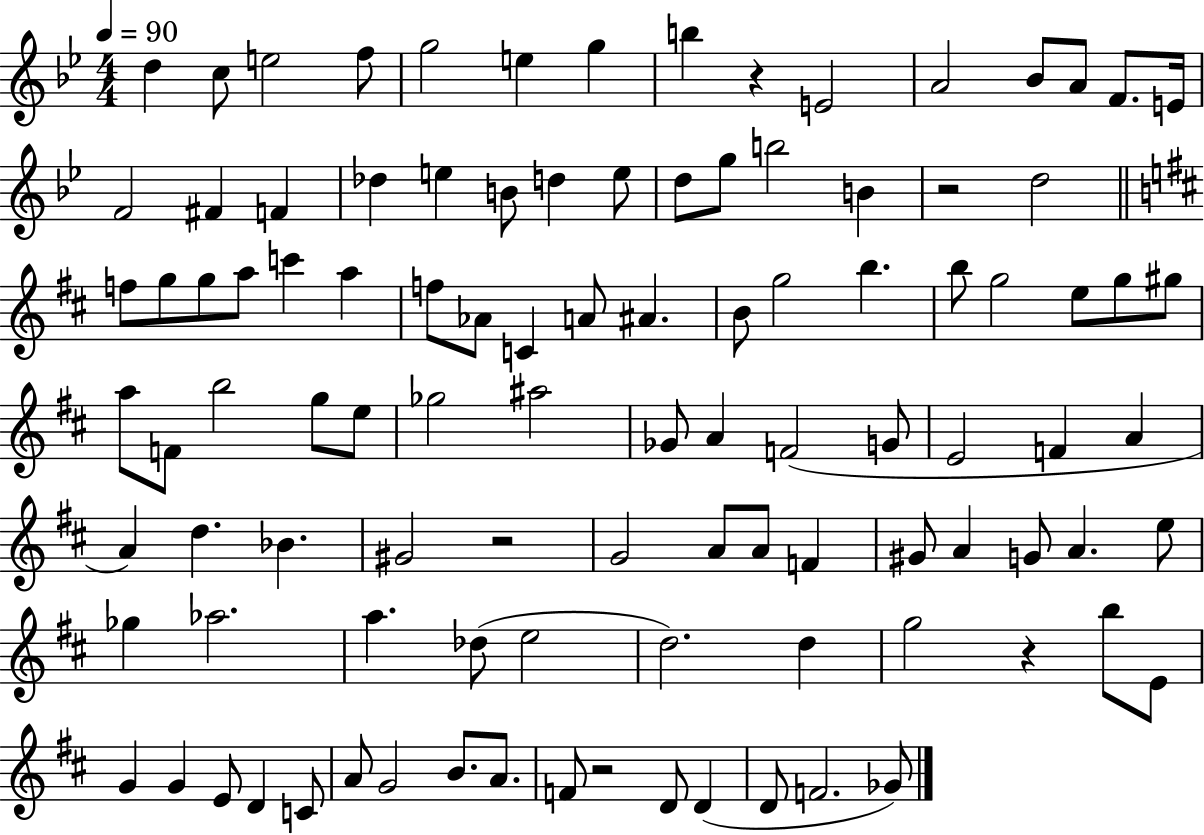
X:1
T:
M:4/4
L:1/8
Q:1/4=90
K:Bb
d2 c =e4 f | g4 =e2 g2 | =b2 z2 =E4 | A4 B A F3/2 =E/2 |
F4 ^F2 =F2 | _d2 =e2 =B =d2 =e | d g =b4 =B2 | z4 d4 ||
K:Bm
=f g g a =c'2 a2 | =f _A =C2 =A ^A3 | B g4 b3 | b g4 e g ^g |
a =F b4 g e | _g4 ^a4 | _G A2 (=F4 =G | E4 =F2 A2 |
A2) d3 _B3 | ^G4 z4 | G4 A A =F2 | ^G A2 =G A3 e |
_g2 _a6 | a3 (_d e4 | d6) d2 | g4 z2 b E |
G2 G2 E D2 =C | A G4 B3/2 A3/2 | =F z4 D (D2 | D =F6 _G) |]